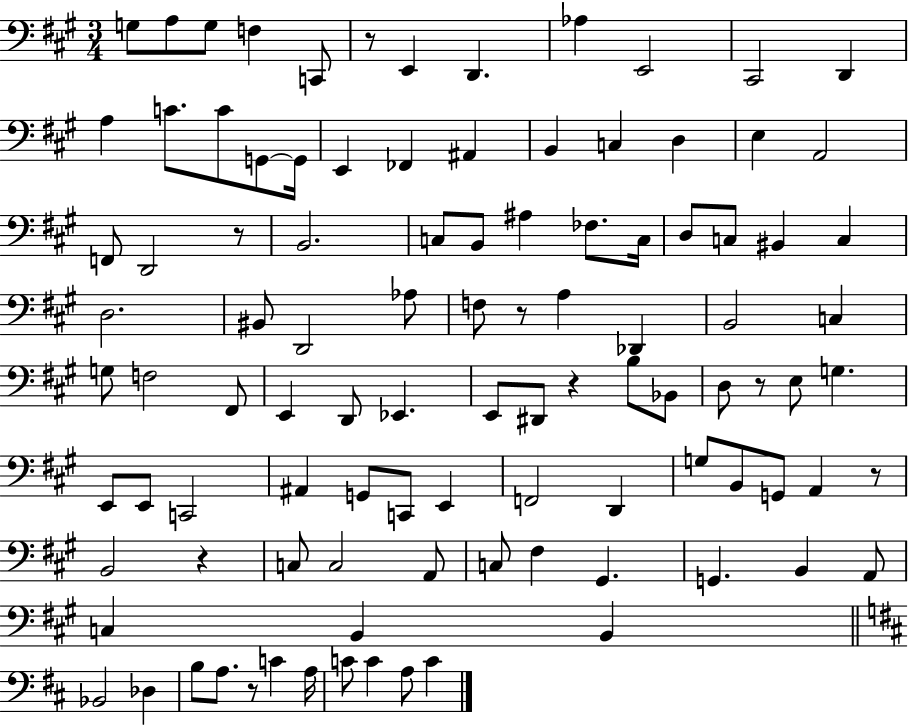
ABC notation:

X:1
T:
M:3/4
L:1/8
K:A clef=bass
=G, A, =G, =F,2 =C,, | z E,,2 D,,3 | _A,2 E,,4 | C,,4 D,,2 |
A,2 =C3/2 =C =G,,- =G,,/2 | E,,2 _F,,2 ^A,,2 | B,,2 =C,2 D,2 | E,2 A,,4 |
=F,, D,,4 z | B,,6 | =C, B,, ^A,2 _F,3/2 =C,/2 | D, =C, ^B,,2 =C,2 |
D,6 | ^B,, D,,4 _A, | =F, z A,2 _D,,2 | B,,4 =C,2 |
=G, =F,4 ^F,, | E,,2 D,, _E,,3 | E,, ^D,, z2 B, _B,, | D, z E, =G,3 |
E,, E,, =C,,4 | ^A,,2 =G,, =C,, E,,2 | =F,,4 D,,2 | =G, B,, =G,, A,,2 z |
B,,4 z2 | =C, =C,4 A,, | =C, F,2 G,,3 | =G,,3 B,,2 A,, |
=C,2 B,,2 B,,2 ||
K:Bm clef=bass
_B,,4 _D,2 | B, A,3/2 z =C2 A,/2 | =C =C2 A, =C2 |]